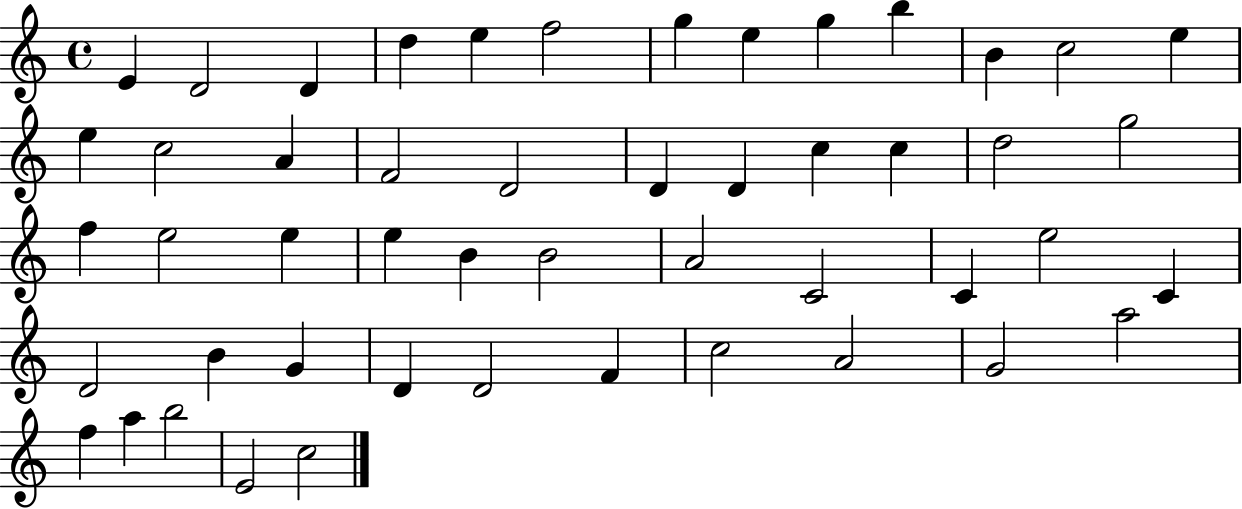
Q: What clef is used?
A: treble